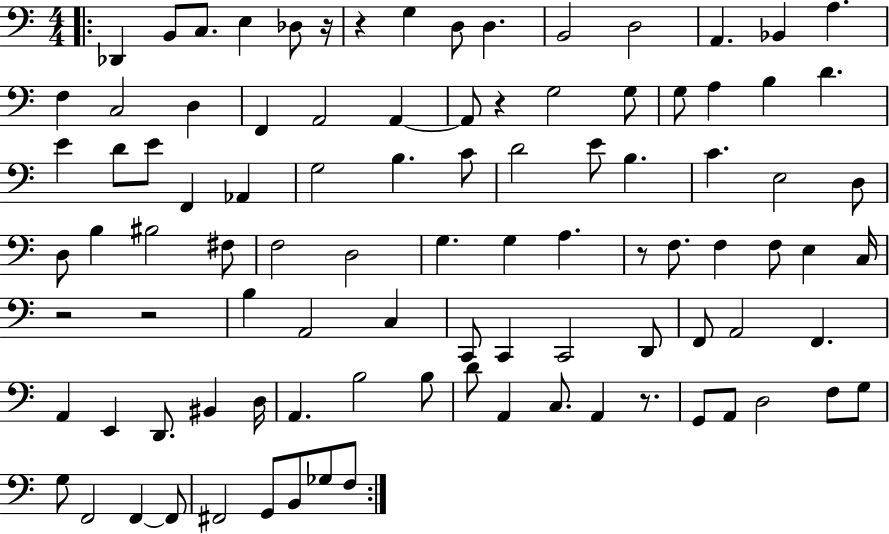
{
  \clef bass
  \numericTimeSignature
  \time 4/4
  \key c \major
  \repeat volta 2 { \bar ".|:" des,4 b,8 c8. e4 des8 r16 | r4 g4 d8 d4. | b,2 d2 | a,4. bes,4 a4. | \break f4 c2 d4 | f,4 a,2 a,4~ | a,8 r4 g2 g8 | g8 a4 b4 d'4. | \break e'4 d'8 e'8 f,4 aes,4 | g2 b4. c'8 | d'2 e'8 b4. | c'4. e2 d8 | \break d8 b4 bis2 fis8 | f2 d2 | g4. g4 a4. | r8 f8. f4 f8 e4 c16 | \break r2 r2 | b4 a,2 c4 | c,8 c,4 c,2 d,8 | f,8 a,2 f,4. | \break a,4 e,4 d,8. bis,4 d16 | a,4. b2 b8 | d'8 a,4 c8. a,4 r8. | g,8 a,8 d2 f8 g8 | \break g8 f,2 f,4~ f,8 | fis,2 g,8 b,8 ges8 f8 | }
}